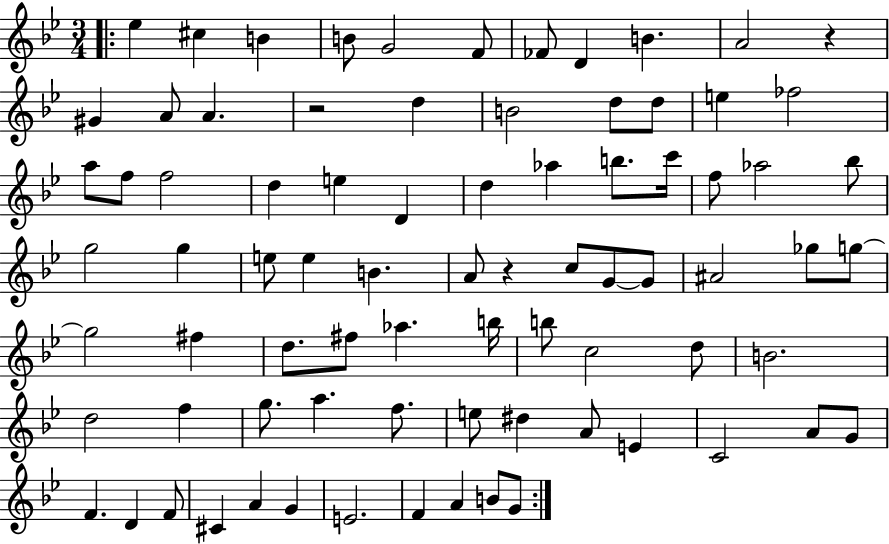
{
  \clef treble
  \numericTimeSignature
  \time 3/4
  \key bes \major
  \repeat volta 2 { \bar ".|:" ees''4 cis''4 b'4 | b'8 g'2 f'8 | fes'8 d'4 b'4. | a'2 r4 | \break gis'4 a'8 a'4. | r2 d''4 | b'2 d''8 d''8 | e''4 fes''2 | \break a''8 f''8 f''2 | d''4 e''4 d'4 | d''4 aes''4 b''8. c'''16 | f''8 aes''2 bes''8 | \break g''2 g''4 | e''8 e''4 b'4. | a'8 r4 c''8 g'8~ g'8 | ais'2 ges''8 g''8~ | \break g''2 fis''4 | d''8. fis''8 aes''4. b''16 | b''8 c''2 d''8 | b'2. | \break d''2 f''4 | g''8. a''4. f''8. | e''8 dis''4 a'8 e'4 | c'2 a'8 g'8 | \break f'4. d'4 f'8 | cis'4 a'4 g'4 | e'2. | f'4 a'4 b'8 g'8 | \break }
}